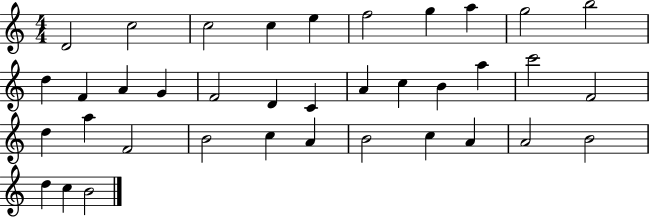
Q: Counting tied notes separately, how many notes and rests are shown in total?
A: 37